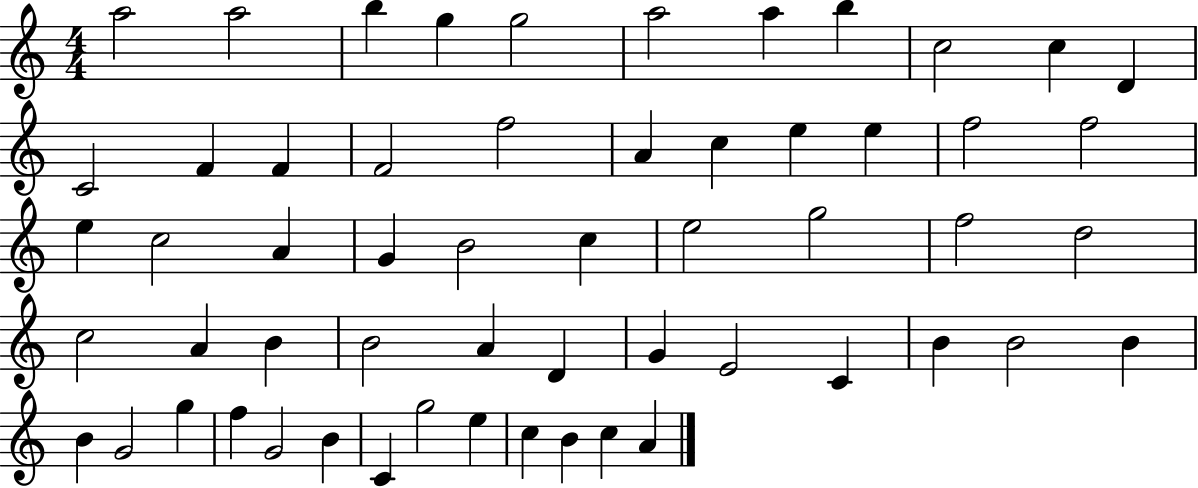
A5/h A5/h B5/q G5/q G5/h A5/h A5/q B5/q C5/h C5/q D4/q C4/h F4/q F4/q F4/h F5/h A4/q C5/q E5/q E5/q F5/h F5/h E5/q C5/h A4/q G4/q B4/h C5/q E5/h G5/h F5/h D5/h C5/h A4/q B4/q B4/h A4/q D4/q G4/q E4/h C4/q B4/q B4/h B4/q B4/q G4/h G5/q F5/q G4/h B4/q C4/q G5/h E5/q C5/q B4/q C5/q A4/q